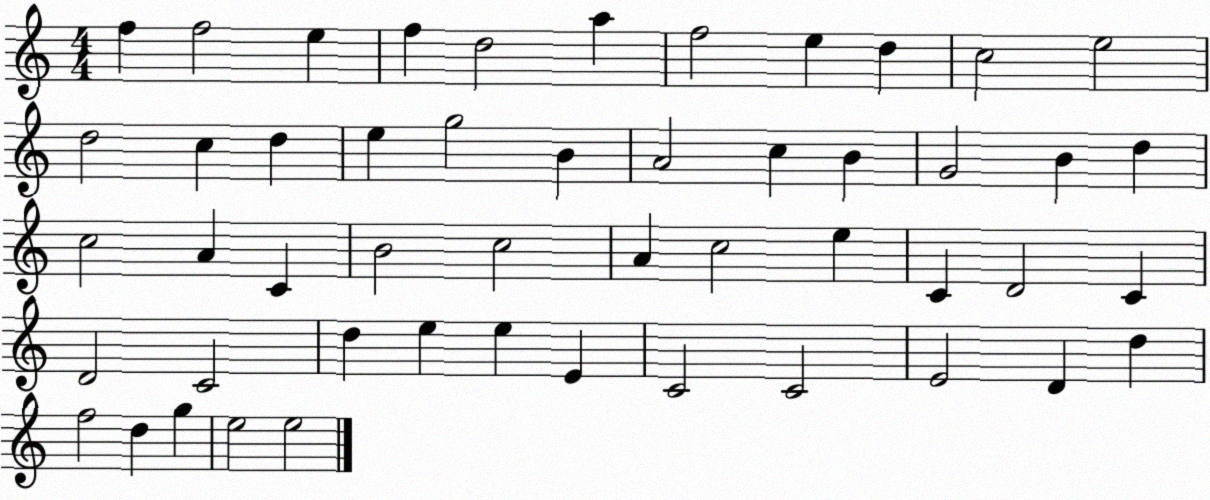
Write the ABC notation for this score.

X:1
T:
M:4/4
L:1/8
K:C
f2 f4 e2 | f2 d4 a2 | f4 e2 d2 | c4 e4 |
d4 c2 d2 | e2 g4 B2 | A4 c2 B2 | G4 B2 d2 |
c4 A2 C2 | B4 c4 | A2 c4 e2 | C2 D4 C2 |
D4 C4 | d2 e2 e2 E2 | C4 C4 | E4 D2 d2 |
f4 d2 g2 | e4 e4 |]